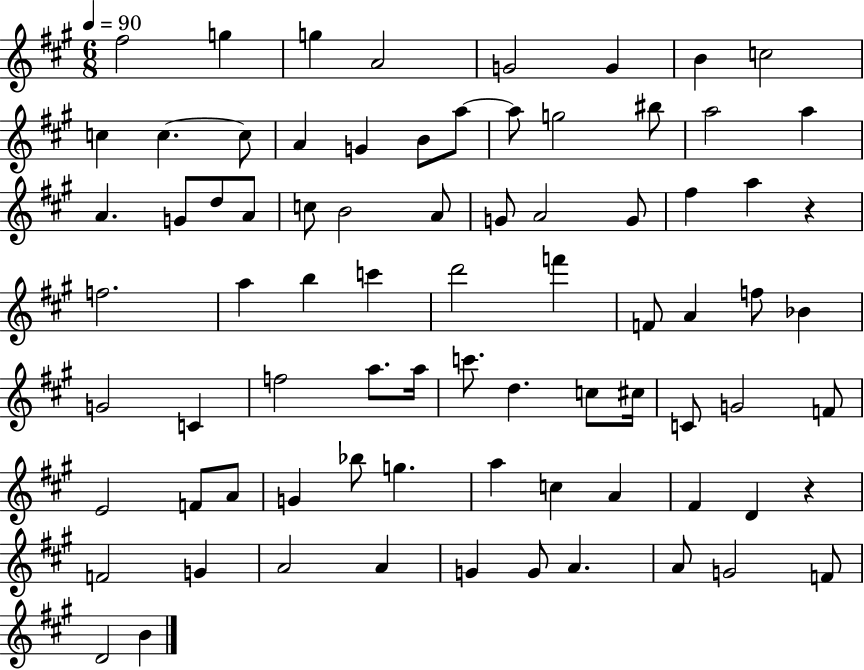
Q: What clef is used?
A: treble